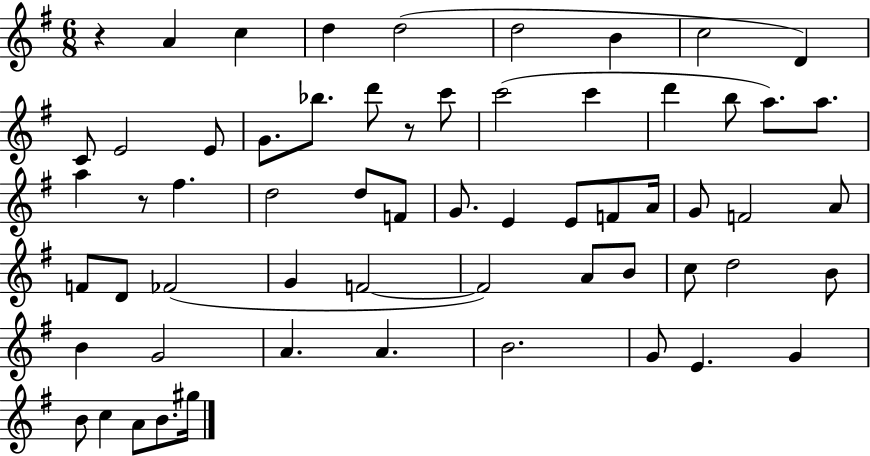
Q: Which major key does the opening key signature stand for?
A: G major